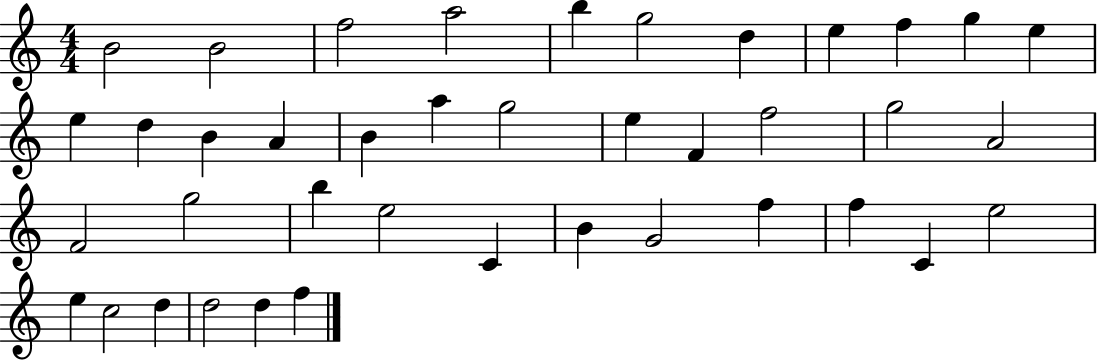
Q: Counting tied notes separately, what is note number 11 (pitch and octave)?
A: E5